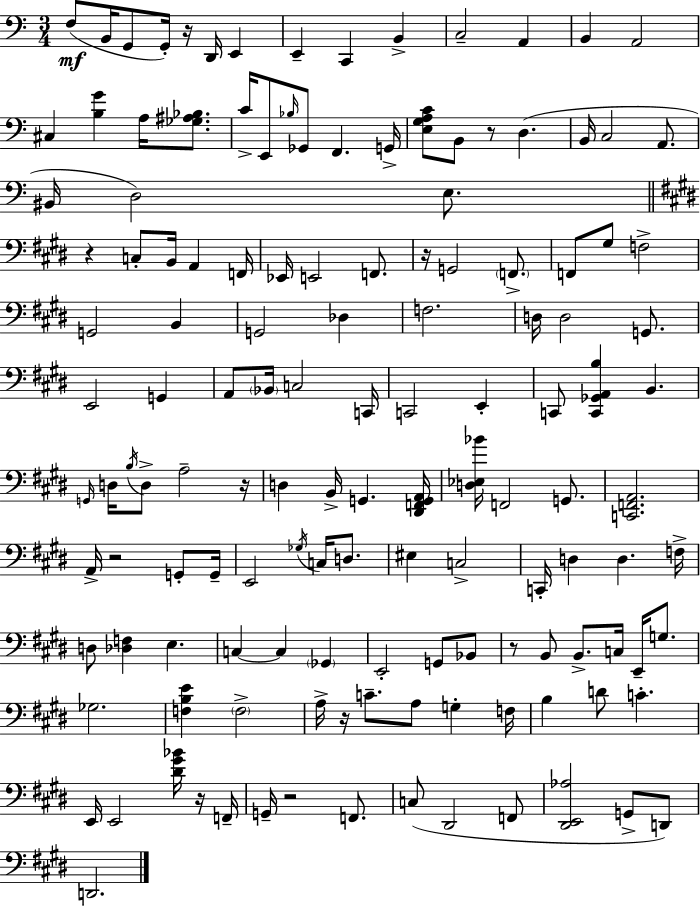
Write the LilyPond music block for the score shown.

{
  \clef bass
  \numericTimeSignature
  \time 3/4
  \key c \major
  f8(\mf b,16 g,8 g,16-.) r16 d,16 e,4 | e,4-- c,4 b,4-> | c2-- a,4 | b,4 a,2 | \break cis4 <b g'>4 a16 <ges ais bes>8. | c'16-> e,8 \grace { bes16 } ges,8 f,4. g,16-> | <e g a c'>8 b,8 r8 d4.( | b,16 c2 a,8. | \break bis,16 d2) e8. | \bar "||" \break \key e \major r4 c8-. b,16 a,4 f,16 | ees,16 e,2 f,8. | r16 g,2 \parenthesize f,8.-> | f,8 gis8 f2-> | \break g,2 b,4 | g,2 des4 | f2. | d16 d2 g,8. | \break e,2 g,4 | a,8 \parenthesize bes,16 c2 c,16 | c,2 e,4-. | c,8 <c, ges, a, b>4 b,4. | \break \grace { g,16 } d16 \acciaccatura { b16 } d8-> a2-- r16 | d4 b,16-> g,4. <dis, f, g, a,>16 | <d ees bes'>16 f,2 g,8. | <c, f, a,>2. | \break a,16-> r2 g,8-. g,16-- | e,2 \acciaccatura { ges16 } c16 d8. | eis4 c2-> | c,16-. d4 d4. f16-> | \break d8 <des f>4 e4. | c4~ c4 \parenthesize ges,4 | e,2-. g,8 bes,8 | r8 b,8 b,8.-> c16 e,16-- g8. | \break ges2. | <f b e'>4 \parenthesize f2-> | a16-> r16 c'8.-- a8 g4-. f16 | b4 d'8 c'4.-. | \break e,16 e,2 <dis' gis' bes'>16 r16 f,16-- | g,16-- r2 f,8. | c8( dis,2 f,8 | <dis, e, aes>2 g,8-> d,8) | \break d,2. | \bar "|."
}